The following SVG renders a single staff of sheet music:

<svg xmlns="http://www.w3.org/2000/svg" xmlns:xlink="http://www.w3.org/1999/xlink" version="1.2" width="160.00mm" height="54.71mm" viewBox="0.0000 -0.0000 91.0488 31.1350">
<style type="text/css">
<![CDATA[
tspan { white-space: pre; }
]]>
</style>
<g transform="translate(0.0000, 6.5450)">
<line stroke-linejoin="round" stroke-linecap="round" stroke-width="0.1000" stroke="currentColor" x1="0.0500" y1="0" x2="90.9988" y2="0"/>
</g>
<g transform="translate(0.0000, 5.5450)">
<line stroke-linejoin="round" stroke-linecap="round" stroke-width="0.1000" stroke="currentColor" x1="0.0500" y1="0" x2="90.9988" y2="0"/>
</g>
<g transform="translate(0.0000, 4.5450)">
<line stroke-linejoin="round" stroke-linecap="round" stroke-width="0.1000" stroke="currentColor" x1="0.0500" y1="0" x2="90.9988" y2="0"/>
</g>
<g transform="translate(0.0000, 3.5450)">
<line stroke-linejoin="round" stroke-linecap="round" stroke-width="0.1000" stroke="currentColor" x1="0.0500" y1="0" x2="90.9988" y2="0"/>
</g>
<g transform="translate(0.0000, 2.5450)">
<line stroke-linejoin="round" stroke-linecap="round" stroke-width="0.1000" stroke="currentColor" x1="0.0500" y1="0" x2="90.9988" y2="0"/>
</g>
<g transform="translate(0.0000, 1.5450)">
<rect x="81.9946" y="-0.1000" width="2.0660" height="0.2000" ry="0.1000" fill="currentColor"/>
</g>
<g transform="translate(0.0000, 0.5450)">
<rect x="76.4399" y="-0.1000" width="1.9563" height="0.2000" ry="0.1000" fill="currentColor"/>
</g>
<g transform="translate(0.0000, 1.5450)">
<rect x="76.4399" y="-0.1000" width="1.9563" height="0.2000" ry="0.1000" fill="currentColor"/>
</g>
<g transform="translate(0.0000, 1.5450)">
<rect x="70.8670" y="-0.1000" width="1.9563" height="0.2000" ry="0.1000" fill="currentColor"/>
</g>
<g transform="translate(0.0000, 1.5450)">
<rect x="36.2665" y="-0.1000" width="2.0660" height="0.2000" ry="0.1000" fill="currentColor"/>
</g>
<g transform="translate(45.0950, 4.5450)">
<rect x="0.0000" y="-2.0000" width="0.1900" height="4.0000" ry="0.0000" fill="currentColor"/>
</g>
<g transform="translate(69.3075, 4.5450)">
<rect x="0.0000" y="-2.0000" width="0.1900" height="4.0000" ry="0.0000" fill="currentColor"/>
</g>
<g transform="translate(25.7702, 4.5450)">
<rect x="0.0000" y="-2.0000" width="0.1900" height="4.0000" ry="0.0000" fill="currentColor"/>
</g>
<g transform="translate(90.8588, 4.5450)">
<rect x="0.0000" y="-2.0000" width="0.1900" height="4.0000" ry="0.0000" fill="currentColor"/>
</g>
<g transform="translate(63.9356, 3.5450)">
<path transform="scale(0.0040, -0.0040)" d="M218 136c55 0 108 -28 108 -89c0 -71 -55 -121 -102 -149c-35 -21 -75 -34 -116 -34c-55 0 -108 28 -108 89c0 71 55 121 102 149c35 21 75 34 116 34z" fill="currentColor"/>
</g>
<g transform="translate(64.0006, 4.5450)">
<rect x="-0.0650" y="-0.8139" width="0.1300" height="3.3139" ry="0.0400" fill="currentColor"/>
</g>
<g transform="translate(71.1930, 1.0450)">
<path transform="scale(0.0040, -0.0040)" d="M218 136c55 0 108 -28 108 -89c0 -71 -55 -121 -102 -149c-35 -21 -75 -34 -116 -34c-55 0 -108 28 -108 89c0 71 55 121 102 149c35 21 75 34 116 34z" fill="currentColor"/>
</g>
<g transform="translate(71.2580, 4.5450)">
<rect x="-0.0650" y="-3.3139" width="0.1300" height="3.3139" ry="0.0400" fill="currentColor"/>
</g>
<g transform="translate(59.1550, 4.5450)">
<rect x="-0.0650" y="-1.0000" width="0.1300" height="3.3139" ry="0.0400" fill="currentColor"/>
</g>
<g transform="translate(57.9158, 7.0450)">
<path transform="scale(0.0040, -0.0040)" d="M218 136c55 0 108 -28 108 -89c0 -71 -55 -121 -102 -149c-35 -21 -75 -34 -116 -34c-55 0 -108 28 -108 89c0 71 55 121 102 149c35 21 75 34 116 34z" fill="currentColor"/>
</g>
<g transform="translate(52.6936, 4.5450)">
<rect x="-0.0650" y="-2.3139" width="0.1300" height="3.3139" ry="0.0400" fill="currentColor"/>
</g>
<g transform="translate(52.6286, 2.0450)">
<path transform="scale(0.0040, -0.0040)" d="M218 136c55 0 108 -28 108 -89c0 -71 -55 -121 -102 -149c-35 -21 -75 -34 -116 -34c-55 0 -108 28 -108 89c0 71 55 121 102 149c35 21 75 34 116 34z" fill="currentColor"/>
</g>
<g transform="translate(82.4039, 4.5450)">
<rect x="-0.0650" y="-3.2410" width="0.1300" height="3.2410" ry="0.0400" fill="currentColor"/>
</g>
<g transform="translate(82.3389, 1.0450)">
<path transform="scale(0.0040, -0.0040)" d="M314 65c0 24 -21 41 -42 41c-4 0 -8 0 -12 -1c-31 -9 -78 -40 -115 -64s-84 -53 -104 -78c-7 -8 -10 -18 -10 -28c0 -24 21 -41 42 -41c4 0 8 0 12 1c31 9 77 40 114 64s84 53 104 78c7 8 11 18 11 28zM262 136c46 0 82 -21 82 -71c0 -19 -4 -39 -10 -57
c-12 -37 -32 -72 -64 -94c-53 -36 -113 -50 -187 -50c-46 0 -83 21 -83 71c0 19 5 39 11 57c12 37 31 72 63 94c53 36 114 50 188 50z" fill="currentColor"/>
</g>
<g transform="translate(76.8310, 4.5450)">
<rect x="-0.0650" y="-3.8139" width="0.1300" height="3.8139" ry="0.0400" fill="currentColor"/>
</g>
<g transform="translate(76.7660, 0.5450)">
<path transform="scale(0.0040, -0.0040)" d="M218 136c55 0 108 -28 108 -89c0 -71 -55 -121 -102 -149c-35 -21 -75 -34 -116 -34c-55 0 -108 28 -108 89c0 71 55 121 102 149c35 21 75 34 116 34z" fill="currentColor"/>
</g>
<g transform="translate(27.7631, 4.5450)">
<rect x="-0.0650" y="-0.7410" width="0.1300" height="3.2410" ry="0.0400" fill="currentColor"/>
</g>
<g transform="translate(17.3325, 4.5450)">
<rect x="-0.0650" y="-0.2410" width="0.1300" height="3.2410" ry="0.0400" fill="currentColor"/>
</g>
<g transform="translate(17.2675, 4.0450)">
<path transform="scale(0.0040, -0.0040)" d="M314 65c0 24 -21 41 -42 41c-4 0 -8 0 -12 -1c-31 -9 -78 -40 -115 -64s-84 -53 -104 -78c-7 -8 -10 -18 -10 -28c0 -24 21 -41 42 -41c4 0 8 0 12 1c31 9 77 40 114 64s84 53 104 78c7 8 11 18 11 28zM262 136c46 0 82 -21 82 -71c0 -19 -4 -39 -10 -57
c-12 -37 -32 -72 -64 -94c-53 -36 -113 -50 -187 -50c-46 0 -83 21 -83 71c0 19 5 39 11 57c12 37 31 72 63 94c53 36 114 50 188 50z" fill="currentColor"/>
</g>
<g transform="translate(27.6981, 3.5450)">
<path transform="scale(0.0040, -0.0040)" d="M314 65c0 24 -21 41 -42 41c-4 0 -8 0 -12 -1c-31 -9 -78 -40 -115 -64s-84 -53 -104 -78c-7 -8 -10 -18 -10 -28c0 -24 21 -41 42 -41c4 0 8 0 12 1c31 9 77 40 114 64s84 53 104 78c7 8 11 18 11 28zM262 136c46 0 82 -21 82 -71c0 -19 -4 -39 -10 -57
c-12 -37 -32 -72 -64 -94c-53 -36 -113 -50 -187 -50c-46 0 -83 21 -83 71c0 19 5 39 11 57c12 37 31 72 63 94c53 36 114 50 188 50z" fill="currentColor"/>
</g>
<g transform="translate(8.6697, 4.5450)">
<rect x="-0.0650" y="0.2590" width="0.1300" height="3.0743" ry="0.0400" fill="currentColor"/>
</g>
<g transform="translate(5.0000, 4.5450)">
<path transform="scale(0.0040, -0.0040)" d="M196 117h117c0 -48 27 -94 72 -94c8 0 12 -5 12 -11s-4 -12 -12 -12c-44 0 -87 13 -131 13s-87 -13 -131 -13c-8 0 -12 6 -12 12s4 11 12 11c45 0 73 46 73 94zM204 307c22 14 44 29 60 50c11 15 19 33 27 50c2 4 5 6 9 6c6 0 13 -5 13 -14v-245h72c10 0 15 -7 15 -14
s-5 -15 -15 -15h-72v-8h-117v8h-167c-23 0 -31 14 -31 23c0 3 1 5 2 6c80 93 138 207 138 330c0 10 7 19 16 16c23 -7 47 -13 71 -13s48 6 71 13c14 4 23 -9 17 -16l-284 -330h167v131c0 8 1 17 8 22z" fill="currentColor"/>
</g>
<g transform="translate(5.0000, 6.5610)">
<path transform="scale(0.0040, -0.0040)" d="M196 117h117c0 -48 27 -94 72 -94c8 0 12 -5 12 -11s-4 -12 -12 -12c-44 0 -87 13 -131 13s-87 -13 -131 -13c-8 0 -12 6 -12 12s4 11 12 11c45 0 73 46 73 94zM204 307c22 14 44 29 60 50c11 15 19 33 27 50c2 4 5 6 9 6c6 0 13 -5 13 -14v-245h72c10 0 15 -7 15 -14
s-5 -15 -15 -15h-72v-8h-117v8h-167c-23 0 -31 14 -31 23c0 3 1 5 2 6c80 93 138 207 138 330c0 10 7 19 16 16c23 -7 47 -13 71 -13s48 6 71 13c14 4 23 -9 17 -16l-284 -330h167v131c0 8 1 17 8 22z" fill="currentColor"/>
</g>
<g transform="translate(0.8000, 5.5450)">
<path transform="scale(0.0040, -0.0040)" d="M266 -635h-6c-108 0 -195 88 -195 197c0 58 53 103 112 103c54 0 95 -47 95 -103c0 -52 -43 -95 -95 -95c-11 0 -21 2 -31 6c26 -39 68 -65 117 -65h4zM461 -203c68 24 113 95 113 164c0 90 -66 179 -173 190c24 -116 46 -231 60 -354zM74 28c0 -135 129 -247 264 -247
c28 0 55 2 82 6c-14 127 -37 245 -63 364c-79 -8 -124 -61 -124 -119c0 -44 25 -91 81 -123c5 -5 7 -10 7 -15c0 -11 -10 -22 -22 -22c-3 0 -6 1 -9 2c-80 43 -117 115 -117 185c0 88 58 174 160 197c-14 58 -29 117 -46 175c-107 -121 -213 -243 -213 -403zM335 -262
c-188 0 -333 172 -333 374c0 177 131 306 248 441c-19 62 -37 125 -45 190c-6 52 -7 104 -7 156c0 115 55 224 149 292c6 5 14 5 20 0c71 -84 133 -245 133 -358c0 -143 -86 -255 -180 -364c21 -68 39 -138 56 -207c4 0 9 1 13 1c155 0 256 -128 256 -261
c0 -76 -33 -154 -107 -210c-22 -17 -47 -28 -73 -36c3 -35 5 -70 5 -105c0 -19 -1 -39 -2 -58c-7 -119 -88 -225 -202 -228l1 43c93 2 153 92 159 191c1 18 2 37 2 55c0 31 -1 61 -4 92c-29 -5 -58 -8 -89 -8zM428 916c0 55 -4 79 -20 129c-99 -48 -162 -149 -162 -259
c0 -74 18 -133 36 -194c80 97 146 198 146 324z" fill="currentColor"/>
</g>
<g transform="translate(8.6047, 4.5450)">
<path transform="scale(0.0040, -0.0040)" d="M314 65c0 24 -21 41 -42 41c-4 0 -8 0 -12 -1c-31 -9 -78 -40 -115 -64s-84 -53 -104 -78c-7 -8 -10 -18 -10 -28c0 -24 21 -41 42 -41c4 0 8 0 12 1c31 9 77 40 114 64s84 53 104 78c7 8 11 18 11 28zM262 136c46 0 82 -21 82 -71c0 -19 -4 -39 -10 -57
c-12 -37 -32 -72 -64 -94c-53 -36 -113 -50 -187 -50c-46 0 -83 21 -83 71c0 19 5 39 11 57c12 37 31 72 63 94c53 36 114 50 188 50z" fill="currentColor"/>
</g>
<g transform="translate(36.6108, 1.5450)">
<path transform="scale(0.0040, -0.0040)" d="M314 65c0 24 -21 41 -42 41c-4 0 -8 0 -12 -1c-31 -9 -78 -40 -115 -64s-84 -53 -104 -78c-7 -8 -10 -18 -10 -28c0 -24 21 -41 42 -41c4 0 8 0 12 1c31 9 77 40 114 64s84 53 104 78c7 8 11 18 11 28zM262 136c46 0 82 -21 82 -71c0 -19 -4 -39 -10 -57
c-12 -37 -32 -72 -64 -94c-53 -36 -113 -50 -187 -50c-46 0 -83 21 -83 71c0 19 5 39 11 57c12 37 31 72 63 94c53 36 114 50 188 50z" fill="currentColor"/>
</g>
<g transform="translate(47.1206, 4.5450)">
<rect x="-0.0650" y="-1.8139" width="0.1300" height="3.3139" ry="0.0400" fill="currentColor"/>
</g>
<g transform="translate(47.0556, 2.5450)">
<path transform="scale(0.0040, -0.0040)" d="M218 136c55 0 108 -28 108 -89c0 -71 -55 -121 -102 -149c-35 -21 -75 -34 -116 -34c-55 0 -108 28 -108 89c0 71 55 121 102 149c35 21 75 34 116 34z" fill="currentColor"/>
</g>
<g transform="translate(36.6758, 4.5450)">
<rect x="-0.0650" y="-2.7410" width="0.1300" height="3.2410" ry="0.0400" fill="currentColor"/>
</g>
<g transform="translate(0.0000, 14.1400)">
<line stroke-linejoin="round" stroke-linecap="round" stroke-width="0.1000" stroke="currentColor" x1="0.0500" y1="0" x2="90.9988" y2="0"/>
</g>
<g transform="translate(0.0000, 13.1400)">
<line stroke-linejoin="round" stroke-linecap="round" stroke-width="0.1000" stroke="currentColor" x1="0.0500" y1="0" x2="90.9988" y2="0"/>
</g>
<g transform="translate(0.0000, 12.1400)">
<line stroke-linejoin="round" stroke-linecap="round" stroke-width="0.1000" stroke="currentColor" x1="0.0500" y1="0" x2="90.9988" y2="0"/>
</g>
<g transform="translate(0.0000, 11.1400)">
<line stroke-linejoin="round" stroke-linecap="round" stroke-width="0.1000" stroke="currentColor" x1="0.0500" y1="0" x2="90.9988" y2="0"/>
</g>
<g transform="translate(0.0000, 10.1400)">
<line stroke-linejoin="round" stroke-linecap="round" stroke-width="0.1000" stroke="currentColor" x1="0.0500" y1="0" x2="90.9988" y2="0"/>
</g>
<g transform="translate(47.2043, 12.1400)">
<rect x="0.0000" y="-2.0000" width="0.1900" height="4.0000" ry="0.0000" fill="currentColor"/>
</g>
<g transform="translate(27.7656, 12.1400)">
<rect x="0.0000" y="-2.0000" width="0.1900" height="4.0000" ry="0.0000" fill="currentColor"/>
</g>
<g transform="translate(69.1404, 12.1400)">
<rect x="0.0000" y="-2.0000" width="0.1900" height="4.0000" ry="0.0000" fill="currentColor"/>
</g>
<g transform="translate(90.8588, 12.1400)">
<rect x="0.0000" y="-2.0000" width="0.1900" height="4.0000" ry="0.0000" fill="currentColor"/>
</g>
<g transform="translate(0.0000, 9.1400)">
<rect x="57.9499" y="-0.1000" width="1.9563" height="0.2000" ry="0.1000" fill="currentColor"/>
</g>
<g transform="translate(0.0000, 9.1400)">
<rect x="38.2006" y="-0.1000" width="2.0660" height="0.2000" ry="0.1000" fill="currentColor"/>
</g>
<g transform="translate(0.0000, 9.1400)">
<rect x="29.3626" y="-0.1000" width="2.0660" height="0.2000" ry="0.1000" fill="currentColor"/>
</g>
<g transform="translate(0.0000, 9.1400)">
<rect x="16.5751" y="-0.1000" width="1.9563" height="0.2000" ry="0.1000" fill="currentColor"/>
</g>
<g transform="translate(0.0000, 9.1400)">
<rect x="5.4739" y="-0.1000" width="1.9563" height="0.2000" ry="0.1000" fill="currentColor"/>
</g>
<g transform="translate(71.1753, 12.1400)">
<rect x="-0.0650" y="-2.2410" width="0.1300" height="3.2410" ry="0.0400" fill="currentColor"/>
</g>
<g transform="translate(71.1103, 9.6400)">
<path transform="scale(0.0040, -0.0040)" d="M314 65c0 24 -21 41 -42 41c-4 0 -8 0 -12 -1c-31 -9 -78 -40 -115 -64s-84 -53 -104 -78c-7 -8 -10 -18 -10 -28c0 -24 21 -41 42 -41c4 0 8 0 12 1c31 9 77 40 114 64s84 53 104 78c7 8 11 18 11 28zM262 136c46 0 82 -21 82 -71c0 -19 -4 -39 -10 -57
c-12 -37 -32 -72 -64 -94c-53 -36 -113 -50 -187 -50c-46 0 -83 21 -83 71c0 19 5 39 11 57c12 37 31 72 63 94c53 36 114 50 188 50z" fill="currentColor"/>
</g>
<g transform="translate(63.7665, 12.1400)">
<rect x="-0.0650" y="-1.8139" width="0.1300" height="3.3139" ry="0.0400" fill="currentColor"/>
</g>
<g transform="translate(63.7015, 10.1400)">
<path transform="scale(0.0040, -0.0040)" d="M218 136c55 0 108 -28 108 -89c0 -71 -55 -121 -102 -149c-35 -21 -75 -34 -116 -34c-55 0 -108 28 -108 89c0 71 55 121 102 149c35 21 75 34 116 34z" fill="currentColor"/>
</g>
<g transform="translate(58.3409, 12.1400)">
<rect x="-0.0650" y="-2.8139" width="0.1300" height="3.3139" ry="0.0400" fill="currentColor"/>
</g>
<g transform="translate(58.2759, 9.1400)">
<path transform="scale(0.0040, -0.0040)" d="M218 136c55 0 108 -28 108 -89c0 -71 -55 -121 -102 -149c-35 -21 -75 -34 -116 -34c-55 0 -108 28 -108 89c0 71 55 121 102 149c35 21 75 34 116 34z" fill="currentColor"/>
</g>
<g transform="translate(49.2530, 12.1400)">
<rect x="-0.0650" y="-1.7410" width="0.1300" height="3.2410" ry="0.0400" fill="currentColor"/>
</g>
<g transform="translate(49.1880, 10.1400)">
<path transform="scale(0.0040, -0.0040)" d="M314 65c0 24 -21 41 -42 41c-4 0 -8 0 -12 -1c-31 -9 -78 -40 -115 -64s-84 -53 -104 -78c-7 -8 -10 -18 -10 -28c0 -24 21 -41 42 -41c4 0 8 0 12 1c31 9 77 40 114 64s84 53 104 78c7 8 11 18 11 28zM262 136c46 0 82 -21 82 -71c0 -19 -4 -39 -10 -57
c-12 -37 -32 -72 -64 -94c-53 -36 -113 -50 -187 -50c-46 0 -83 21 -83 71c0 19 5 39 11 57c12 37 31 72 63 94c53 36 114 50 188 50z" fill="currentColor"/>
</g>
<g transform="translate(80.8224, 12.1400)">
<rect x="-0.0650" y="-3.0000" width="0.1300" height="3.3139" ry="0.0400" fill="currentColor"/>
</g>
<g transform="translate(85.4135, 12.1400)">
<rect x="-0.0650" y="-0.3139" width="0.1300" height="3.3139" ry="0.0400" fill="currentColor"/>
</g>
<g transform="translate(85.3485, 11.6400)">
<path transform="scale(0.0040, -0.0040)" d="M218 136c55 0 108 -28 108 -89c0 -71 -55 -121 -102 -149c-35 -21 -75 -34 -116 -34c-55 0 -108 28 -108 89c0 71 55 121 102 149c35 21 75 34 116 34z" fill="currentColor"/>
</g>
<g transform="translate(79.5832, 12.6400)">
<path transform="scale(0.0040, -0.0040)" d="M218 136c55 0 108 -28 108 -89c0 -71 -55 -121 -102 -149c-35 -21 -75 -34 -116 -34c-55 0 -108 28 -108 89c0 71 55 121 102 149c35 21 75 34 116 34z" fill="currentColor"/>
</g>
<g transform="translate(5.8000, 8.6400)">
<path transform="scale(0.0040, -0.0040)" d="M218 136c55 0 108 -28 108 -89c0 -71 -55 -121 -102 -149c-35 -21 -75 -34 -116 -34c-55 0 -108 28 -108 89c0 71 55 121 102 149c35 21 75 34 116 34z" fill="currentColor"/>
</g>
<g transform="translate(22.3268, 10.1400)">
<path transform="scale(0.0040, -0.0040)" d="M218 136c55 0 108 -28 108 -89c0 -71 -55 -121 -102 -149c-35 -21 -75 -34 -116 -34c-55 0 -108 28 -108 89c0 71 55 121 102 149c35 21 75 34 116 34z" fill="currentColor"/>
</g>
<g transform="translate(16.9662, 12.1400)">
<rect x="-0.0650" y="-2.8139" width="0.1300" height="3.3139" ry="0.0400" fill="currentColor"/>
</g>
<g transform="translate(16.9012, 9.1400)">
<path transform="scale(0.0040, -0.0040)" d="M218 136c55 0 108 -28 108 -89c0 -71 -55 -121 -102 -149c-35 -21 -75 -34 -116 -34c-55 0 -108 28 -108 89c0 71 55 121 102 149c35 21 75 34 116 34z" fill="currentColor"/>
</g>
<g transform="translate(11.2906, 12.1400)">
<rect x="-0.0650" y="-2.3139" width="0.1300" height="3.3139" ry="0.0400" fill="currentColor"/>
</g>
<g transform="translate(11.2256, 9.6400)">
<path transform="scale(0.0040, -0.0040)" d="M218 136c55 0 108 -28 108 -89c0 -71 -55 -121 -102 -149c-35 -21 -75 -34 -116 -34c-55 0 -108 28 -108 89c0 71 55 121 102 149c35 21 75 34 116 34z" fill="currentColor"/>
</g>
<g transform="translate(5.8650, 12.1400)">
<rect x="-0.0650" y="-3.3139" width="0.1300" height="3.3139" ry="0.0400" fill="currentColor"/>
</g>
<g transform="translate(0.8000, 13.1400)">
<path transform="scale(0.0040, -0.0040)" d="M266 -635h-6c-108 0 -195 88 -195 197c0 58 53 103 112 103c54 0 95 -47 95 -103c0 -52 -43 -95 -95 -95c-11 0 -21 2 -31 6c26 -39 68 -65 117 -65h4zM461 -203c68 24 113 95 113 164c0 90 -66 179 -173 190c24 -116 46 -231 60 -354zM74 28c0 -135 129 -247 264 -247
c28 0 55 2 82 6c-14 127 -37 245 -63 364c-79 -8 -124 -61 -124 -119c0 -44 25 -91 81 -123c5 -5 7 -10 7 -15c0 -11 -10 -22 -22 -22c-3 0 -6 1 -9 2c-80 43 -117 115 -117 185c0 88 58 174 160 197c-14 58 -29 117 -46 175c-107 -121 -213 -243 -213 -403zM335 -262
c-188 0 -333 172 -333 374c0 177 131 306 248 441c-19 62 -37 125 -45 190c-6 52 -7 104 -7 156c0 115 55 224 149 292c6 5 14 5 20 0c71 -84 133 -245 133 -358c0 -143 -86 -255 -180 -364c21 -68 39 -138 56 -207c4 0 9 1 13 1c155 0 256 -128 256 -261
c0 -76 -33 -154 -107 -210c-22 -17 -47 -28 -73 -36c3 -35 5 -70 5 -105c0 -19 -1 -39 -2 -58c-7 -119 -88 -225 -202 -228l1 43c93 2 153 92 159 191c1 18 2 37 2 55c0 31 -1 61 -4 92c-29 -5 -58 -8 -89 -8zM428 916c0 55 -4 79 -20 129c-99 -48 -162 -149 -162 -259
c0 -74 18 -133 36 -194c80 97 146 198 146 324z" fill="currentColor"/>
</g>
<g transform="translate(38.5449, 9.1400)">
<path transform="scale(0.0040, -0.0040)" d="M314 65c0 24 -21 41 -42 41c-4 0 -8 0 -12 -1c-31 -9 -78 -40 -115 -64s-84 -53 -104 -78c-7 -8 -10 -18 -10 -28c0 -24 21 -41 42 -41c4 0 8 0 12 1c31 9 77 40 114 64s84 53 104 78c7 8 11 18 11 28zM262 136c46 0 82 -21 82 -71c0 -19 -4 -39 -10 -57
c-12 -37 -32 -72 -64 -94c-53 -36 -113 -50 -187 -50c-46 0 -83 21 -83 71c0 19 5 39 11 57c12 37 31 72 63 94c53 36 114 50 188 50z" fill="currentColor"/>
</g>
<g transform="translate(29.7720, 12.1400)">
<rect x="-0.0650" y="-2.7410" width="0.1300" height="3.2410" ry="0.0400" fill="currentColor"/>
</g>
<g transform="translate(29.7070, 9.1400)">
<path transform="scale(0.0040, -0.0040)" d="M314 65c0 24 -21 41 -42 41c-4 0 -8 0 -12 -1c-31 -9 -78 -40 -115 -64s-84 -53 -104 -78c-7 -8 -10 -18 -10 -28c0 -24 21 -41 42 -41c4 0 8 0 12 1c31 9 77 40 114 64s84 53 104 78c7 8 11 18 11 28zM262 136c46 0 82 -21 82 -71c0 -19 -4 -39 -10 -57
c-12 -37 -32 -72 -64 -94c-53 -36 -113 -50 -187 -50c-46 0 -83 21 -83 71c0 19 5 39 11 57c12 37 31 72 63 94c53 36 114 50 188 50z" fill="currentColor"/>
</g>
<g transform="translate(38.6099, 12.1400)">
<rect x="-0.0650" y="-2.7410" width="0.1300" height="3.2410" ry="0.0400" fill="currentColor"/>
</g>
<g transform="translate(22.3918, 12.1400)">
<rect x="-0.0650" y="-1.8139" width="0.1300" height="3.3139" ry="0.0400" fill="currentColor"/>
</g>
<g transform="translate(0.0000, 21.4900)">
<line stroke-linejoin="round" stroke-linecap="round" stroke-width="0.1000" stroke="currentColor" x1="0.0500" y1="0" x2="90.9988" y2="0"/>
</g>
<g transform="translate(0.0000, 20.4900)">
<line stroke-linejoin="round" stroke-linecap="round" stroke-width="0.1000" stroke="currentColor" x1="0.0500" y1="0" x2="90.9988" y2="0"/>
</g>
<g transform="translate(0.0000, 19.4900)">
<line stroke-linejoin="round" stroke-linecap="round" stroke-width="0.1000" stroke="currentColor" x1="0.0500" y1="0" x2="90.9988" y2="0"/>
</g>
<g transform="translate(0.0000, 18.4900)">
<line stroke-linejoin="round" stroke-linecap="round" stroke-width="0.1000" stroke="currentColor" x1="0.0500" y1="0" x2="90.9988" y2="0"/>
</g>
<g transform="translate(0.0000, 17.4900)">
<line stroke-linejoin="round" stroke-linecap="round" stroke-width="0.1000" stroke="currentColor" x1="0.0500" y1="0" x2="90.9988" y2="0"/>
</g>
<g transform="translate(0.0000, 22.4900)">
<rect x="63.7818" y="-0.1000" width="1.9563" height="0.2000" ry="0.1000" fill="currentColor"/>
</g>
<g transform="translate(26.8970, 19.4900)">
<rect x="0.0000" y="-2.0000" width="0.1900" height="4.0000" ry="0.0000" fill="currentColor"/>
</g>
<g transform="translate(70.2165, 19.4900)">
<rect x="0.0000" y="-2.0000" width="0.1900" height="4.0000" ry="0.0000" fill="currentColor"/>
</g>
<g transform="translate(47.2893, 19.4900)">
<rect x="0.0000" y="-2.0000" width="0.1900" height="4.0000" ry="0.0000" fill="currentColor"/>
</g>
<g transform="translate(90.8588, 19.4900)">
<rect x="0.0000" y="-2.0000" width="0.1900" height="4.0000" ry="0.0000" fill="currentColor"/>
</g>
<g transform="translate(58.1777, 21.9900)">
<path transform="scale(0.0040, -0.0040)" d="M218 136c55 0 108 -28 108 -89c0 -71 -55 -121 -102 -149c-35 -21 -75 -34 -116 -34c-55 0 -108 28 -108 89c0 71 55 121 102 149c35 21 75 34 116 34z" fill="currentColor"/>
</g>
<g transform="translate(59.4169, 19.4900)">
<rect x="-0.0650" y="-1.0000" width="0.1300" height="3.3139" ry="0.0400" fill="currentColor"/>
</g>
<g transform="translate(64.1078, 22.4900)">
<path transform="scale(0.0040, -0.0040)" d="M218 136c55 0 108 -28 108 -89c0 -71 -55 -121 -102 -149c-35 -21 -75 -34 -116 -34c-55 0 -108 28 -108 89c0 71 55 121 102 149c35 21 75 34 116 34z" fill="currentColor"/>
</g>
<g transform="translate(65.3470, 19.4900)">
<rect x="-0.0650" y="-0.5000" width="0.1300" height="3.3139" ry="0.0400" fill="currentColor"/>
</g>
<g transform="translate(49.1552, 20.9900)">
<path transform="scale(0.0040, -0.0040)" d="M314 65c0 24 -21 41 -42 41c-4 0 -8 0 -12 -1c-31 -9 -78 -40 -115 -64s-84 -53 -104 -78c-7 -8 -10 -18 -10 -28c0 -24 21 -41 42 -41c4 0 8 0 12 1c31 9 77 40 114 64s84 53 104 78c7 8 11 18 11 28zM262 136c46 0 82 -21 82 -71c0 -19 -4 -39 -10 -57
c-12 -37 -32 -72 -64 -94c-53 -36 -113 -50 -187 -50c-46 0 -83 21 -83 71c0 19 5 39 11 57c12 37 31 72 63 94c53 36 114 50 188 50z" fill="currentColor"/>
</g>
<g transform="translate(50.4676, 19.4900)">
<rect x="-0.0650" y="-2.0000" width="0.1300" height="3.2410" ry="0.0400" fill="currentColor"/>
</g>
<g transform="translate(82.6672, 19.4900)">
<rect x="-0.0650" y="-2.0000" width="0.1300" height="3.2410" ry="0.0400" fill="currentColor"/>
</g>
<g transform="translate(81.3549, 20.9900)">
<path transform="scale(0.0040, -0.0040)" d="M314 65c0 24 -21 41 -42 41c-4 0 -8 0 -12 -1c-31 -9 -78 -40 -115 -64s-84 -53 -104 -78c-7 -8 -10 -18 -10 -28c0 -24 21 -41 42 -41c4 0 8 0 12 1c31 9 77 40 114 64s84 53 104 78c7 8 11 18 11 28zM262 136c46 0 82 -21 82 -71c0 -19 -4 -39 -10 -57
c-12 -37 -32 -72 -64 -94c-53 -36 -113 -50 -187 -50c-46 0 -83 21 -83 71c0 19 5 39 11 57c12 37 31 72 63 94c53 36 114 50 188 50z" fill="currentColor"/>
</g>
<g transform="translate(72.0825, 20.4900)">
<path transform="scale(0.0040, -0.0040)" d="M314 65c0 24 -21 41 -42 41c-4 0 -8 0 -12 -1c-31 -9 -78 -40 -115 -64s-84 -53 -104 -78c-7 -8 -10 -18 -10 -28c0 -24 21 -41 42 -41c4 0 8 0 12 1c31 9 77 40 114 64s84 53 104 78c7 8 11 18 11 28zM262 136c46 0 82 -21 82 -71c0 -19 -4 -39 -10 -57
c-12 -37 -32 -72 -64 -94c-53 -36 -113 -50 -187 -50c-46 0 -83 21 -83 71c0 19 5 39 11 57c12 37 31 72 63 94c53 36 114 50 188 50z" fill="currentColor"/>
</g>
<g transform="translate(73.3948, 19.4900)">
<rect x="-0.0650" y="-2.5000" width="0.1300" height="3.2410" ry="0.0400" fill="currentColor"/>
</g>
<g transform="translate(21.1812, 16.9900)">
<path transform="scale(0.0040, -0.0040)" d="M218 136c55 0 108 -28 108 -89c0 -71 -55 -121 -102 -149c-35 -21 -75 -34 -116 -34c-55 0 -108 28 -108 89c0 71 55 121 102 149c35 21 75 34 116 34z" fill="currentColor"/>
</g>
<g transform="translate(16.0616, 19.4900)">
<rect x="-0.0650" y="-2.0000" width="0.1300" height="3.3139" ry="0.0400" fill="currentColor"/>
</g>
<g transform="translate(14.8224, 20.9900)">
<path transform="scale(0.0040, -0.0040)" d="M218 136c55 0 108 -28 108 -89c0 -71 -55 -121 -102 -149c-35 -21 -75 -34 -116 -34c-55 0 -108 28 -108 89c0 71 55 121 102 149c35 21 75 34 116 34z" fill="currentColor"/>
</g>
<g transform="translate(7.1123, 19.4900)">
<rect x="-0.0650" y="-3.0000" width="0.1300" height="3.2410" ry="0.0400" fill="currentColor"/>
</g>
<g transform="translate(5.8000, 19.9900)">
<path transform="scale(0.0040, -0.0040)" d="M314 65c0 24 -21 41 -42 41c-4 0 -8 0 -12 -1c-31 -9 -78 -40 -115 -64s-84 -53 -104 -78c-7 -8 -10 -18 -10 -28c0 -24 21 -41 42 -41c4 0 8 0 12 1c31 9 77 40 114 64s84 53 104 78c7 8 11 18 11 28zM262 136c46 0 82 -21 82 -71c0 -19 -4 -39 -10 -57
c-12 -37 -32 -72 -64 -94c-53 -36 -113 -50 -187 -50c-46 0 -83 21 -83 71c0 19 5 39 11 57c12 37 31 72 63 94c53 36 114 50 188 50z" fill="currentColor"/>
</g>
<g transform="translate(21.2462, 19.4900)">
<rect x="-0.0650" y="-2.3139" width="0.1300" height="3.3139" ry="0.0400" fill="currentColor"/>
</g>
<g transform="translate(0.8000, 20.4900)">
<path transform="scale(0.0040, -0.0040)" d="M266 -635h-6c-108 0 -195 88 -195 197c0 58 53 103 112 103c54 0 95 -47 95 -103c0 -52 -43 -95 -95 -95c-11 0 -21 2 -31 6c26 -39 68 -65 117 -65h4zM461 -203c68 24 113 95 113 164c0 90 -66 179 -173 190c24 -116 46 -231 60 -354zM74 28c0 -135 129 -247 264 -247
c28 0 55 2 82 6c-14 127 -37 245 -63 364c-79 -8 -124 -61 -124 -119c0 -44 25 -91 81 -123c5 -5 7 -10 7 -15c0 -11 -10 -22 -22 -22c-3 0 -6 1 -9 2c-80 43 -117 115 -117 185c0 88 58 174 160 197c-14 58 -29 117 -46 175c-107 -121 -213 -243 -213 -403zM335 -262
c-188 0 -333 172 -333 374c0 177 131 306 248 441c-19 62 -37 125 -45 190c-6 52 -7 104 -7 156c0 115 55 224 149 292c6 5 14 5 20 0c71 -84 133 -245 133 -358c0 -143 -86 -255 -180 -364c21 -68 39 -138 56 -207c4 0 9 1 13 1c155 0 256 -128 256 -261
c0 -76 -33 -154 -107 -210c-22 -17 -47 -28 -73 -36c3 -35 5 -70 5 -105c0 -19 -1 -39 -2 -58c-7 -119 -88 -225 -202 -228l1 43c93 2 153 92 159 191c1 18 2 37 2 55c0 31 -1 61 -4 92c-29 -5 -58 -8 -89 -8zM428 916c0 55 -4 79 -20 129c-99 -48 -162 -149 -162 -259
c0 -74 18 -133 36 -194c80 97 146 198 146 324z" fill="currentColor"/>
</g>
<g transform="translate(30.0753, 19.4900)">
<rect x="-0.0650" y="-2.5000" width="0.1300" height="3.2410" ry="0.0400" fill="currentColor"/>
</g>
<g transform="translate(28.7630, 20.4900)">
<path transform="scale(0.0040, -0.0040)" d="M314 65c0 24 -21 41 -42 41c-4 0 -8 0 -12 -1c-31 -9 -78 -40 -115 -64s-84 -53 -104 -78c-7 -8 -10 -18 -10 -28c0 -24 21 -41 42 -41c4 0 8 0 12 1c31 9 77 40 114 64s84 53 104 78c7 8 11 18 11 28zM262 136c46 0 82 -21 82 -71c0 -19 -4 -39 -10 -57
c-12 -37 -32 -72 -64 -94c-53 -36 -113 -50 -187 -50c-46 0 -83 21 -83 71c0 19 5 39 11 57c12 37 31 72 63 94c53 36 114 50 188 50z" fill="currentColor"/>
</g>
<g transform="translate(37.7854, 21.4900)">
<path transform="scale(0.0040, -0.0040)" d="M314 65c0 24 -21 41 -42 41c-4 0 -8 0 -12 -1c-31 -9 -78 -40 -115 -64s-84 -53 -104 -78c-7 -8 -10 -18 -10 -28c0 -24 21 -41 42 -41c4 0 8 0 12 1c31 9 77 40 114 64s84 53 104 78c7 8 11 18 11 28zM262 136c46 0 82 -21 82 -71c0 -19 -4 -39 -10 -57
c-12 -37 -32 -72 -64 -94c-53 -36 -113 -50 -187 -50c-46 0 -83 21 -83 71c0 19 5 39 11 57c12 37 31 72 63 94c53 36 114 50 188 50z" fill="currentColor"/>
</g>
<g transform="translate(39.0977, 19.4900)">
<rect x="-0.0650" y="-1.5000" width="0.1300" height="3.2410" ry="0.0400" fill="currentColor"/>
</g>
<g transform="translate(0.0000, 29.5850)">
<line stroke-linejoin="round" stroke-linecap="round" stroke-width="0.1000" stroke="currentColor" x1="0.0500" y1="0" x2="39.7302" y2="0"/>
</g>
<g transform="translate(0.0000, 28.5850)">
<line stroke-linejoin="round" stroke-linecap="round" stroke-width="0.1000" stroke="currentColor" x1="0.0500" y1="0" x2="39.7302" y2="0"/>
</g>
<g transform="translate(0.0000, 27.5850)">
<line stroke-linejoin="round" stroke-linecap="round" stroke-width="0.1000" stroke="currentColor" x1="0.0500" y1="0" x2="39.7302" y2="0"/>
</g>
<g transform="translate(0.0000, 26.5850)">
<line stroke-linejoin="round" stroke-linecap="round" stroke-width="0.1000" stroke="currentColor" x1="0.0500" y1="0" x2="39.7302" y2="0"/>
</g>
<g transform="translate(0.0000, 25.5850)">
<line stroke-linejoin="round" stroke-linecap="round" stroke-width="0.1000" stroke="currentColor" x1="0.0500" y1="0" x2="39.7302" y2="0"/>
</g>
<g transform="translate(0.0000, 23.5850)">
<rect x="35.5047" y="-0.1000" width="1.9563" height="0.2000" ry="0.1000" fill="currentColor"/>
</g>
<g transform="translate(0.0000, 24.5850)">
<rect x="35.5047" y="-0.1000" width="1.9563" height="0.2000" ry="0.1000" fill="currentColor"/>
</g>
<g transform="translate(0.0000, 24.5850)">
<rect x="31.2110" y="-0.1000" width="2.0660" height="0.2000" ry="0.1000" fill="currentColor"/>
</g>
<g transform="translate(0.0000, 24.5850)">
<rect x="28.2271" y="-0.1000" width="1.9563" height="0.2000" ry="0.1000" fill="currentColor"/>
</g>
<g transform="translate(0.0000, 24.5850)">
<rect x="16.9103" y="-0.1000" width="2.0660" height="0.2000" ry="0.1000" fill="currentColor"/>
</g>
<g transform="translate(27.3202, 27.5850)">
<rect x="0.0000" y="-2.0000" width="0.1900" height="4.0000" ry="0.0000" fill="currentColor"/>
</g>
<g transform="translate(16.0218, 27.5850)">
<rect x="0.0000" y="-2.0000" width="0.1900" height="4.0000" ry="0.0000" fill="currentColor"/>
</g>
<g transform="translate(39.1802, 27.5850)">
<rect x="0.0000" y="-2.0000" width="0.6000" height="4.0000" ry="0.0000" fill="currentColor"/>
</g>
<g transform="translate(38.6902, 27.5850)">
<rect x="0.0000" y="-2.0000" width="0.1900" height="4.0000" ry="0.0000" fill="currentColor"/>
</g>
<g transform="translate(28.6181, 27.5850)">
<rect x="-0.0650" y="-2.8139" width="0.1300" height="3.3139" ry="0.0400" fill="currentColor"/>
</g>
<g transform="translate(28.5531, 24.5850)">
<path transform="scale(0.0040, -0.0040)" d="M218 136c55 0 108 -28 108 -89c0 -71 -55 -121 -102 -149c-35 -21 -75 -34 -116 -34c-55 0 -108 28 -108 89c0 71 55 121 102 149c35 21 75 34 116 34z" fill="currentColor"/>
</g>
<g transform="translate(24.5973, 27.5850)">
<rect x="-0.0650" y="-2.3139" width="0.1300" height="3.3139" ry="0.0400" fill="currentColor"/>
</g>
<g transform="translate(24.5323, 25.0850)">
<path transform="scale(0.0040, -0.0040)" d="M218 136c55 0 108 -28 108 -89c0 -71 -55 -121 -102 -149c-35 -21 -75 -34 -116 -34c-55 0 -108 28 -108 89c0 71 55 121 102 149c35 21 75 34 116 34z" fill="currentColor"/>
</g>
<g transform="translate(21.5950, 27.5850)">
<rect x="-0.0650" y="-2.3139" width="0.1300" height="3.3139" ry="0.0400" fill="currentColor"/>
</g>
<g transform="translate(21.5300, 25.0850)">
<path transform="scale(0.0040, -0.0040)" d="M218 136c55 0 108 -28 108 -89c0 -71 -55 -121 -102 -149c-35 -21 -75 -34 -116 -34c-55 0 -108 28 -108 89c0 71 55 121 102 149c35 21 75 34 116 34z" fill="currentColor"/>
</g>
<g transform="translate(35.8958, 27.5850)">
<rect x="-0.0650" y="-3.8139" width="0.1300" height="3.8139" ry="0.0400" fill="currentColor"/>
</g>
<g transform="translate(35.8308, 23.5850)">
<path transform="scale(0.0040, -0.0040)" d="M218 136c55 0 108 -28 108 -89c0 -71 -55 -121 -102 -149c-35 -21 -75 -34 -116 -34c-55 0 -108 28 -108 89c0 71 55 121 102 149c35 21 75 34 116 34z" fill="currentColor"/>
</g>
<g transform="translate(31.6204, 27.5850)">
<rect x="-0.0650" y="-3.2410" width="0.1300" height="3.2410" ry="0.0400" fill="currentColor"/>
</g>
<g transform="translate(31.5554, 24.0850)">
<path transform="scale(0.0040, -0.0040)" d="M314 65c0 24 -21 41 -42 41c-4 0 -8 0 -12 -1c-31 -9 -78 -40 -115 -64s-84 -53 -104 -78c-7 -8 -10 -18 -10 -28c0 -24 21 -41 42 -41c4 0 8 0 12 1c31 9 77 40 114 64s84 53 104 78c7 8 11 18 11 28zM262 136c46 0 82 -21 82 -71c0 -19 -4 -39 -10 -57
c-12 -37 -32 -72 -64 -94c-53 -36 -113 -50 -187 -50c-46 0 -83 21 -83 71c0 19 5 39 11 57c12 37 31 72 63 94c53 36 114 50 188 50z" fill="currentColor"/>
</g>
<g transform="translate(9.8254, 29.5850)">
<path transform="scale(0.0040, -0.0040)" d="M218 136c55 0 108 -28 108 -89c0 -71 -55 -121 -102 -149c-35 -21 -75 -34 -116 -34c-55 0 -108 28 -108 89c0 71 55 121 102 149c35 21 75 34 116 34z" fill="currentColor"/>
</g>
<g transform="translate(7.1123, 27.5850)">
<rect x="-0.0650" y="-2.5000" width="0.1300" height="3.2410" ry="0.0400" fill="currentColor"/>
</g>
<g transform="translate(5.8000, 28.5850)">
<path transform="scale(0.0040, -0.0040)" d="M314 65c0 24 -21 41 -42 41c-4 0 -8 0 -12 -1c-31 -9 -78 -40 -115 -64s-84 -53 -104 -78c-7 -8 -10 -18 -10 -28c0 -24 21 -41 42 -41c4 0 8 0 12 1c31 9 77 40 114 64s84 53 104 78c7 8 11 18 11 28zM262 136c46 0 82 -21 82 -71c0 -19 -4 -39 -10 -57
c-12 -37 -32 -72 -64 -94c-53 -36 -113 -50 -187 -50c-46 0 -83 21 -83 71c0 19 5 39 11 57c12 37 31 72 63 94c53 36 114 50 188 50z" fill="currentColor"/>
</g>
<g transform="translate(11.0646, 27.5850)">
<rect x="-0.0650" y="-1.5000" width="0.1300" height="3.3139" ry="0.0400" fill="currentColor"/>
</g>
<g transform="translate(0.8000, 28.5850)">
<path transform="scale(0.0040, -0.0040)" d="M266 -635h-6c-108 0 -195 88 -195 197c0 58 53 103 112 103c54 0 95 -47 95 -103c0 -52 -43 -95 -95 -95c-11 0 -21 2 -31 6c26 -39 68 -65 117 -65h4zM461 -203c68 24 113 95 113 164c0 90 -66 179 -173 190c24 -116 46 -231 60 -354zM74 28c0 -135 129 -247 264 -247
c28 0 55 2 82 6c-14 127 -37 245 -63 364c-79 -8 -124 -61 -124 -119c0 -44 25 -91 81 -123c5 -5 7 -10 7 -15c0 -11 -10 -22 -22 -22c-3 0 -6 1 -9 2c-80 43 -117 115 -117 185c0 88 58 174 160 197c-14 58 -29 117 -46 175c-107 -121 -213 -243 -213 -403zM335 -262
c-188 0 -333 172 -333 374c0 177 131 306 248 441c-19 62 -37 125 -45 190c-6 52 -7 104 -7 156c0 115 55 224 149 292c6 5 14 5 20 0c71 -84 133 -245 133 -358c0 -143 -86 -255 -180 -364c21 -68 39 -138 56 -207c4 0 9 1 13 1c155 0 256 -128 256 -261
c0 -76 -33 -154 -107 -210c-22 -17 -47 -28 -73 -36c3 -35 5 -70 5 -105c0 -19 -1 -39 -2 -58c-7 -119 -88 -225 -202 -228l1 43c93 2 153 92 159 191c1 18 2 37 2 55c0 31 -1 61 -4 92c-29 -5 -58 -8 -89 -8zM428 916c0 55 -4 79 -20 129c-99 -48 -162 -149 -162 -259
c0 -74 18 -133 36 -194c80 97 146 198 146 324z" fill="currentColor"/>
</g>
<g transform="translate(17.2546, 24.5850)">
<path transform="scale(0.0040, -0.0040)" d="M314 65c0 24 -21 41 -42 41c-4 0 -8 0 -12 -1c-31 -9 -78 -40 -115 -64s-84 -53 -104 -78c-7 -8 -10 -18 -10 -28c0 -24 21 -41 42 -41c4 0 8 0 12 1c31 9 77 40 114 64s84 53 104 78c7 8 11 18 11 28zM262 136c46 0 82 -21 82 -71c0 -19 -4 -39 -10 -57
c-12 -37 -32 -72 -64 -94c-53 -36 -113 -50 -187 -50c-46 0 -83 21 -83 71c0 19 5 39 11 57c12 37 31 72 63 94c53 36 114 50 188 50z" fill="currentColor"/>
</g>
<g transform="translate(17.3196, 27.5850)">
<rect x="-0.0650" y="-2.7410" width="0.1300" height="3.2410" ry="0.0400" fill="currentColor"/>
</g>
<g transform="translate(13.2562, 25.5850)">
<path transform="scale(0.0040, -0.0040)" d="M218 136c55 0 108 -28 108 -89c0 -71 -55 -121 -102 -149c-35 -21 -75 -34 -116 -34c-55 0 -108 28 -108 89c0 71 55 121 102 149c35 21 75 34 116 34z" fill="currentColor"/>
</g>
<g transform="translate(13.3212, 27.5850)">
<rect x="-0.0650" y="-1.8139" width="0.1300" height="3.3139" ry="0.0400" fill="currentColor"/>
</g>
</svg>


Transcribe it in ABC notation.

X:1
T:
M:4/4
L:1/8
K:C
B4 c4 | d4 a4 | f2 g2 D2 d2 | b2 c'2 b4 |
b2 g2 a2 f2 | a4 a4 | f4 a2 f2 | g4 A2 c2 |
A4 F2 g2 | G4 E4 | F4 D2 C2 | G4 F4 |
G4 E2 f2 | a4 g2 g2 | a2 b4 c'2 |]